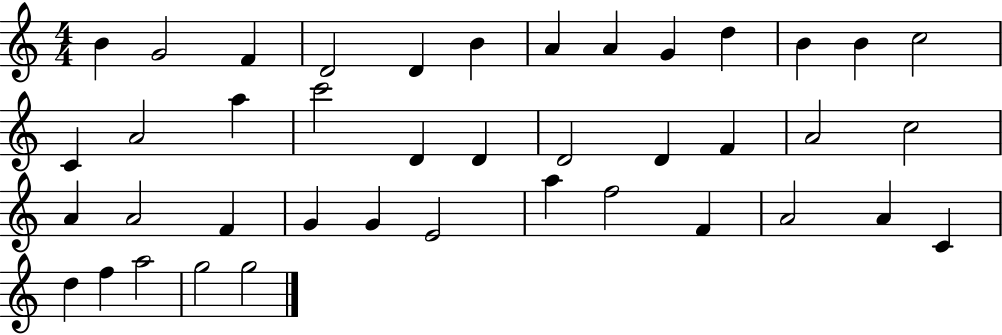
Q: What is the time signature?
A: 4/4